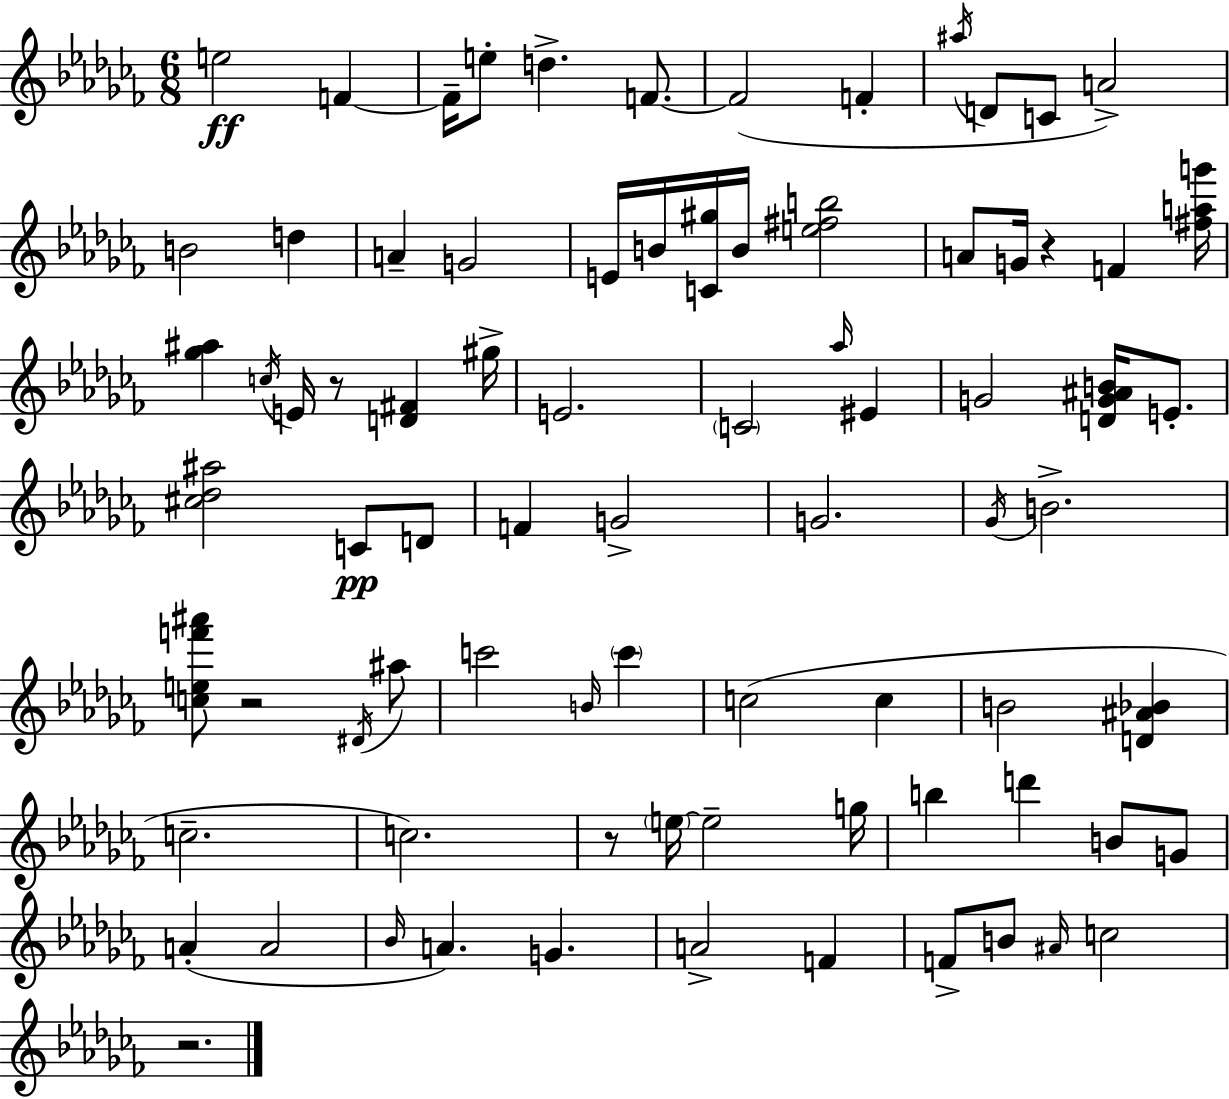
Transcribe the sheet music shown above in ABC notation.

X:1
T:
M:6/8
L:1/8
K:Abm
!ff!=e4 =F2- | !tenuto!=F/2 .=e !accent!=d3 =F3/2- | (=F4 .=F2 | {/^a/2} =D =C !accent!=A4) |
=B4 =d2 | !tenuto!=A2 =G4 | =E/2 =B/2 [=C^g]/2 =B/2 [=e^f=b]4 | =A =G/2 z2 =F2 [^f=a=g']/2 |
[g^a]2 {/=c/2} =E/2 z [=D^F]2 !accent!^g/2 | =E6 | =C4 {a/2} ^E2 | =G4 [=D=G^A=B]/2 .=E3/2 |
[^cd^a]4 !pp!=C =D | =F2 !accent!=G4 | =G6 | {/G/2} !accent!=B6 |
[=c=e=f'^a'] z4 {/^D/2} ^a | =c'4 {=B/2} =c'2 | (=c4 =c2 | =B4 [=D^A_B]2 |
!tenuto!=c6 | =c6) | z =e/2- !tenuto!=e4 =g/2 | =b2 =d'2 =B =G |
(.=A2 =A4 | {B/2} =A3) =G3 | !accent!=A4 =F2 | !accent!=F =B {^A/2} =c4 |
z6 |]